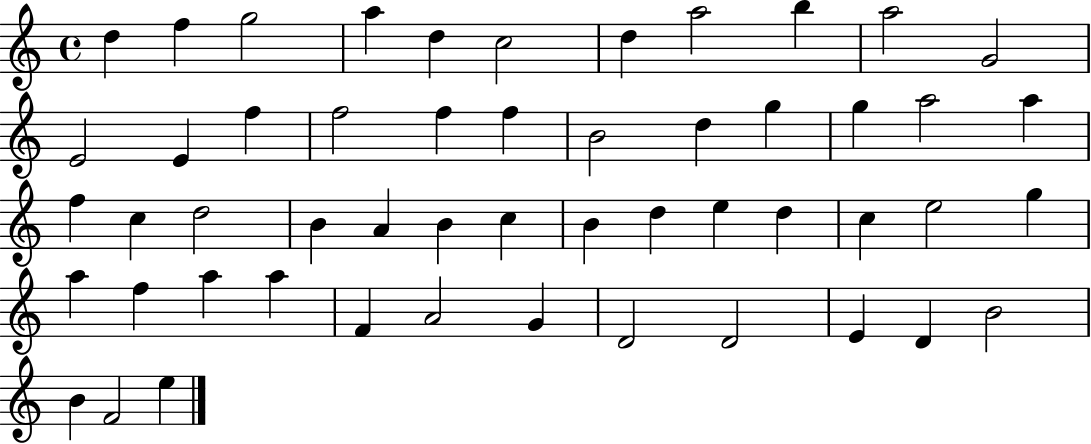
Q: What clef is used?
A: treble